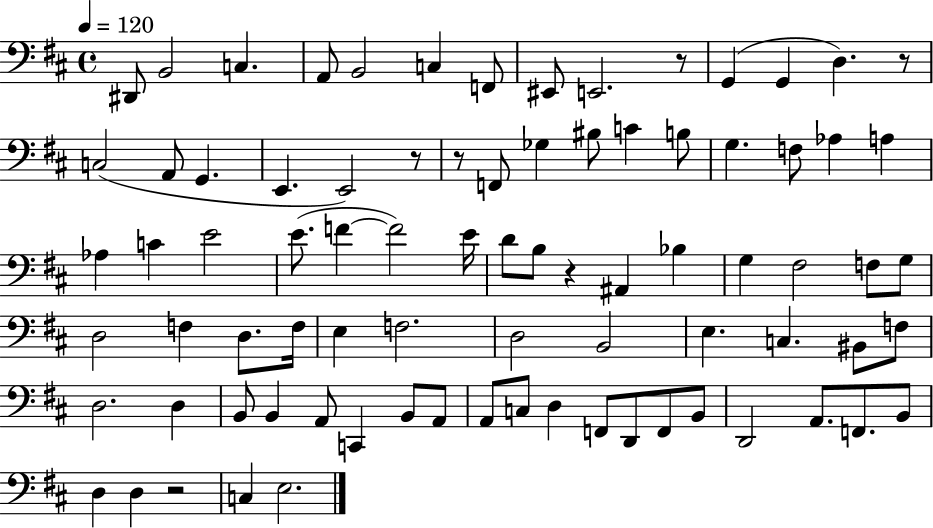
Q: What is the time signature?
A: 4/4